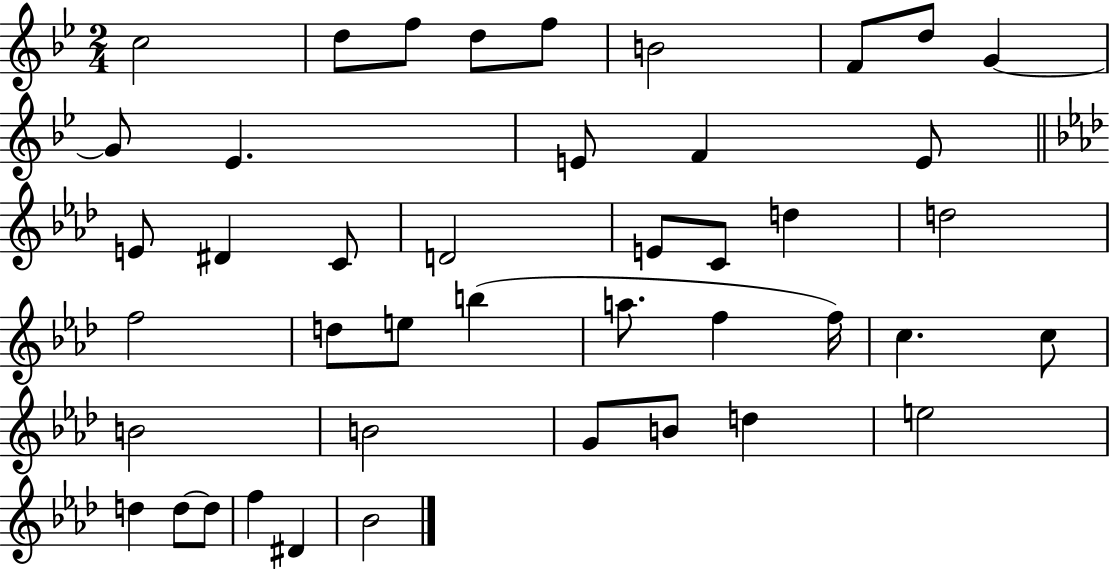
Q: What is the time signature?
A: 2/4